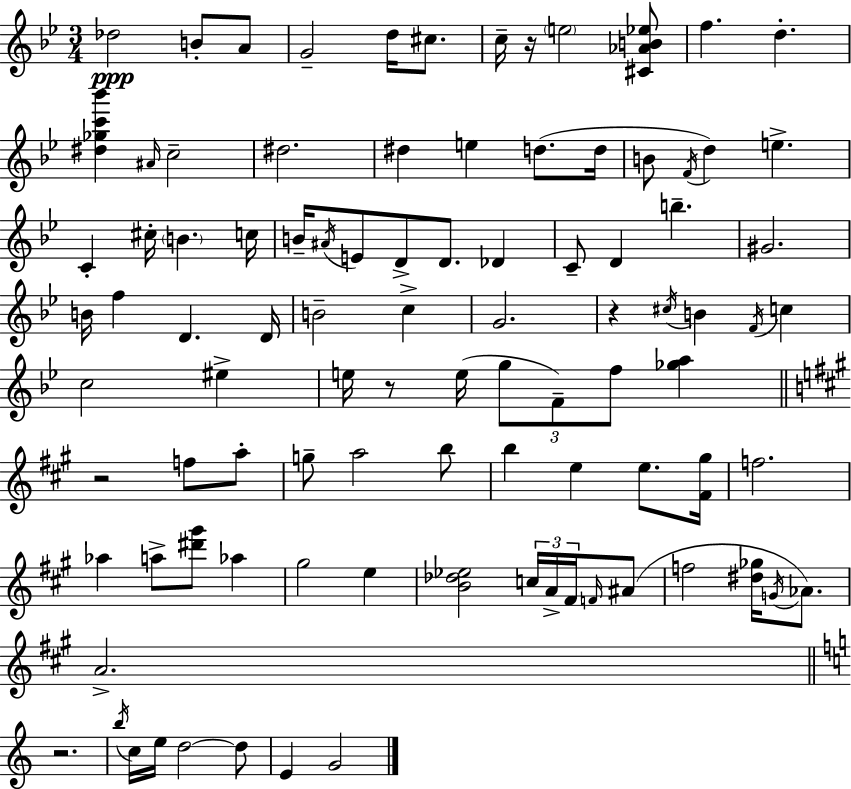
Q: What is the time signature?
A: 3/4